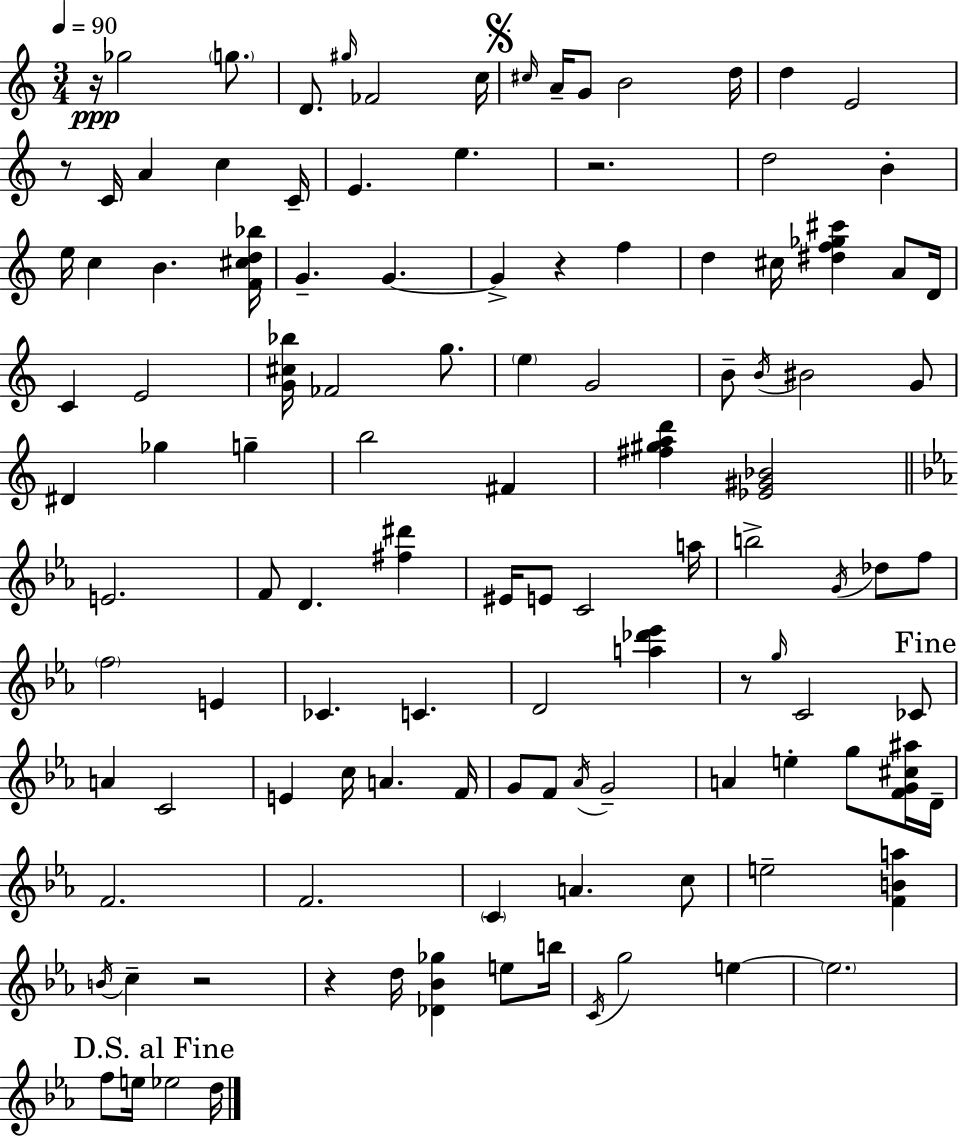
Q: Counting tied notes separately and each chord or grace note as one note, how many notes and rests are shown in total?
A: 116